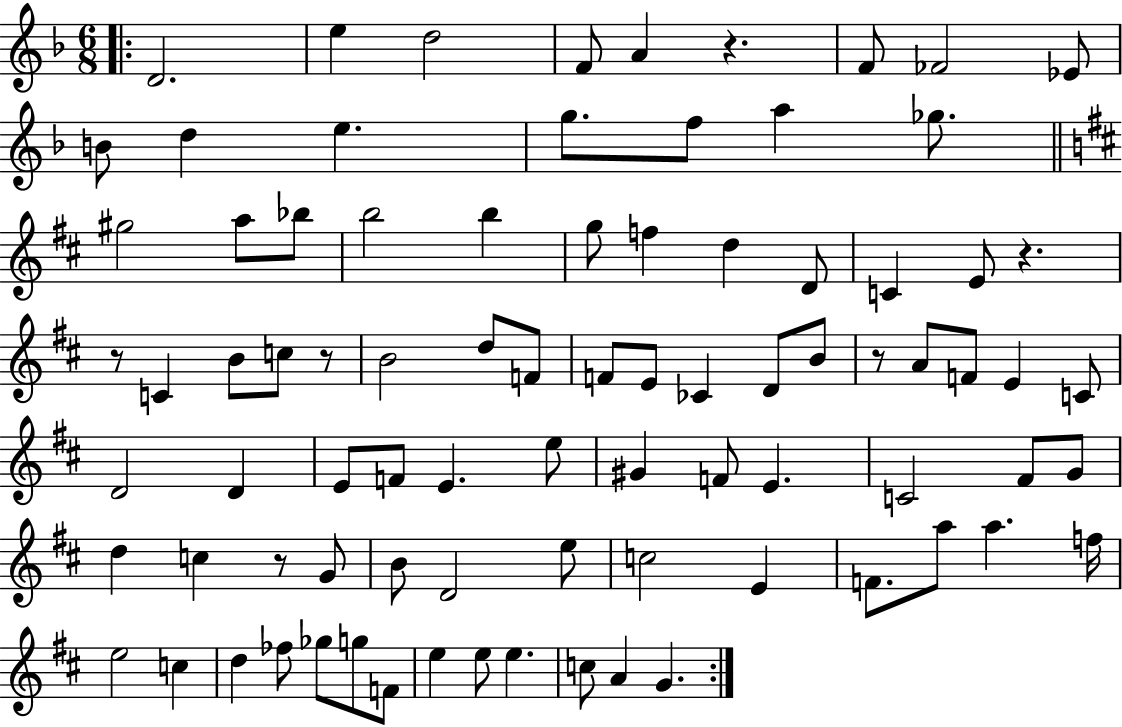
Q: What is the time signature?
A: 6/8